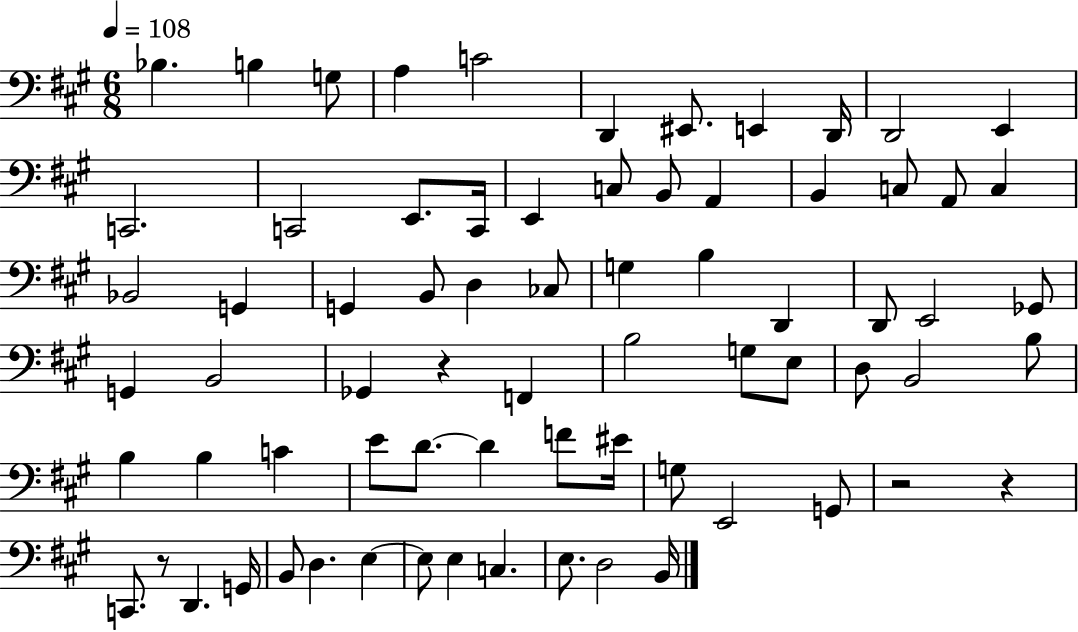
Bb3/q. B3/q G3/e A3/q C4/h D2/q E#2/e. E2/q D2/s D2/h E2/q C2/h. C2/h E2/e. C2/s E2/q C3/e B2/e A2/q B2/q C3/e A2/e C3/q Bb2/h G2/q G2/q B2/e D3/q Cb3/e G3/q B3/q D2/q D2/e E2/h Gb2/e G2/q B2/h Gb2/q R/q F2/q B3/h G3/e E3/e D3/e B2/h B3/e B3/q B3/q C4/q E4/e D4/e. D4/q F4/e E#4/s G3/e E2/h G2/e R/h R/q C2/e. R/e D2/q. G2/s B2/e D3/q. E3/q E3/e E3/q C3/q. E3/e. D3/h B2/s